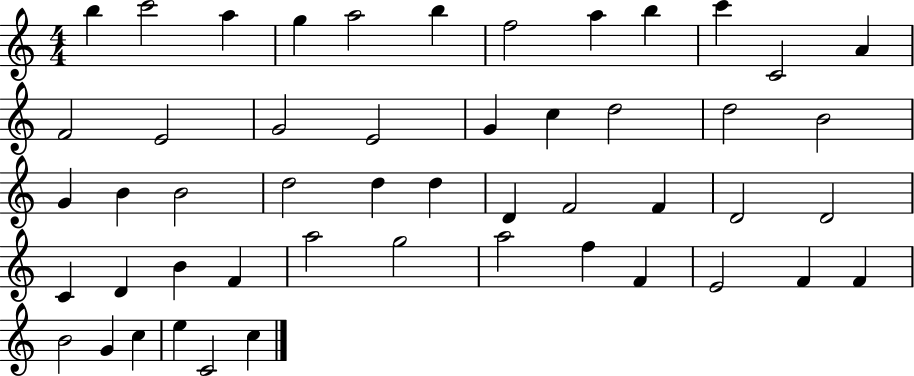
{
  \clef treble
  \numericTimeSignature
  \time 4/4
  \key c \major
  b''4 c'''2 a''4 | g''4 a''2 b''4 | f''2 a''4 b''4 | c'''4 c'2 a'4 | \break f'2 e'2 | g'2 e'2 | g'4 c''4 d''2 | d''2 b'2 | \break g'4 b'4 b'2 | d''2 d''4 d''4 | d'4 f'2 f'4 | d'2 d'2 | \break c'4 d'4 b'4 f'4 | a''2 g''2 | a''2 f''4 f'4 | e'2 f'4 f'4 | \break b'2 g'4 c''4 | e''4 c'2 c''4 | \bar "|."
}